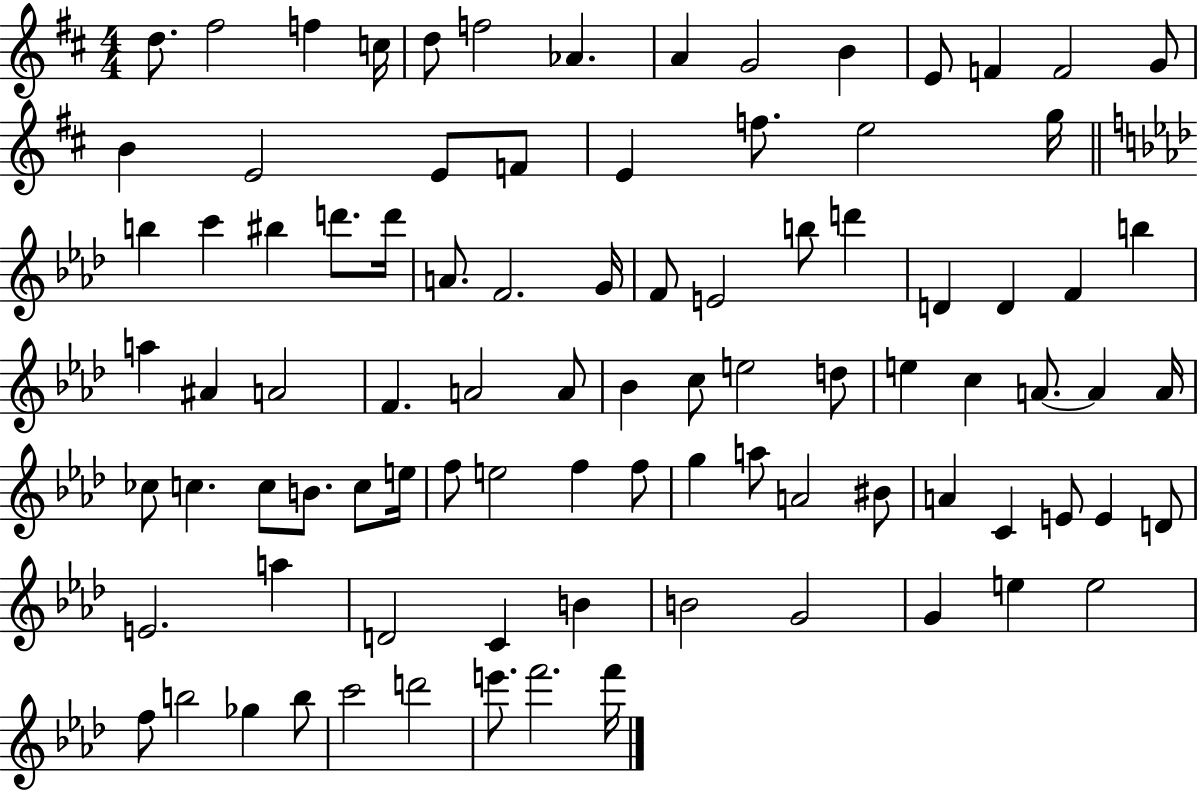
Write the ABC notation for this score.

X:1
T:
M:4/4
L:1/8
K:D
d3/2 f4 =f2 =c/2 | d =f4 _A3 | A2 G4 B2 | E =F2 =F4 G |
B2 E4 E =F | E2 =f3/2 e4 g/2 ||
K:Ab
=b2 c'2 ^b2 =d'3/2 =d'/2 | =A3/2 F6 G/2 | F =E4 =b =d'2 | =D2 =D2 F2 =b2 |
=a2 ^A2 =A4 | F3 =A4 =A | B2 c =e4 =d | =e2 c2 =A3/2- =A2 =A/2 |
_c =c3 =c =B3/2 =c =e/2 | f =e4 f2 f | g2 =a =A4 ^B | =A2 C2 =E =E2 =D |
=E6 =a2 | =D4 C2 =B2 | =B4 G4 | G2 =e2 =e4 |
f =b4 _g2 =b | c'4 =d'4 | =e'3/2 f'6 f'/2 |]